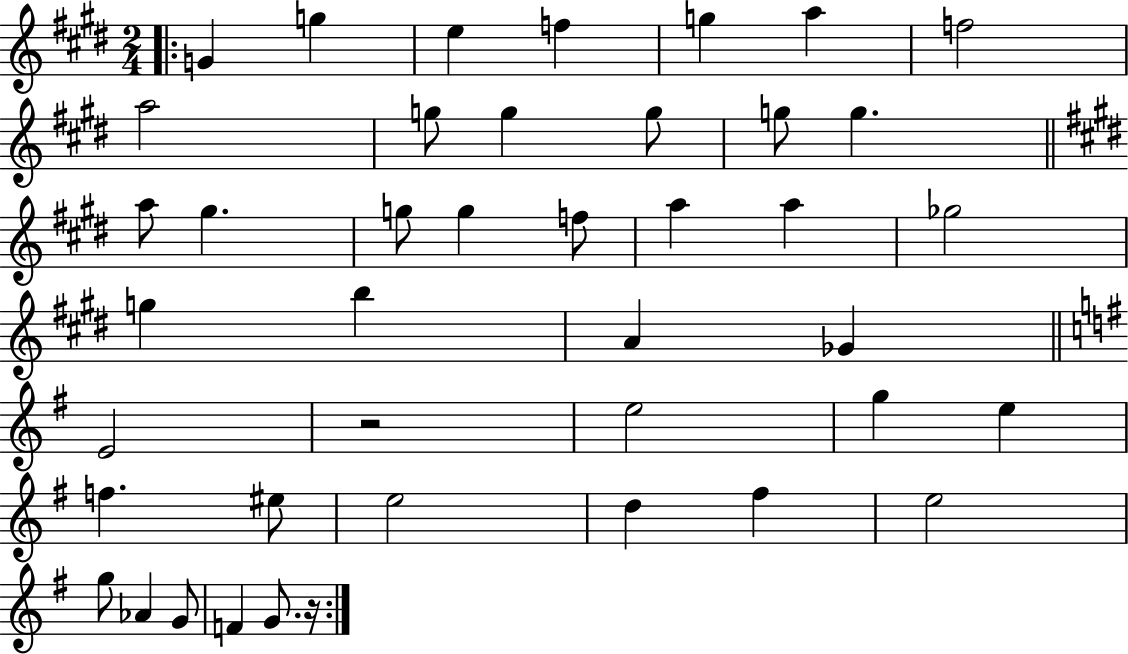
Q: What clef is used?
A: treble